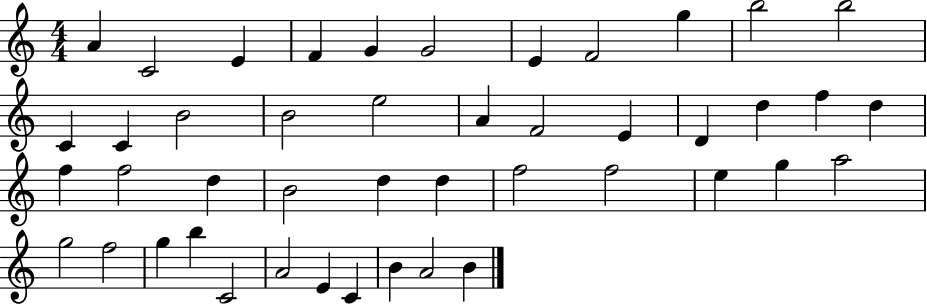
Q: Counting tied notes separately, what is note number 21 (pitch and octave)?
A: D5